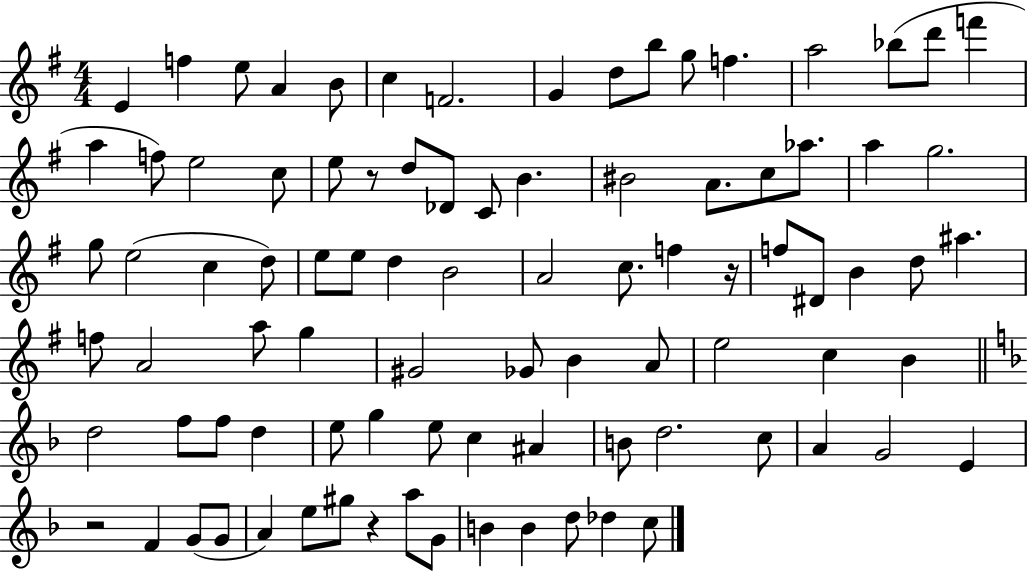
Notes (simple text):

E4/q F5/q E5/e A4/q B4/e C5/q F4/h. G4/q D5/e B5/e G5/e F5/q. A5/h Bb5/e D6/e F6/q A5/q F5/e E5/h C5/e E5/e R/e D5/e Db4/e C4/e B4/q. B#4/h A4/e. C5/e Ab5/e. A5/q G5/h. G5/e E5/h C5/q D5/e E5/e E5/e D5/q B4/h A4/h C5/e. F5/q R/s F5/e D#4/e B4/q D5/e A#5/q. F5/e A4/h A5/e G5/q G#4/h Gb4/e B4/q A4/e E5/h C5/q B4/q D5/h F5/e F5/e D5/q E5/e G5/q E5/e C5/q A#4/q B4/e D5/h. C5/e A4/q G4/h E4/q R/h F4/q G4/e G4/e A4/q E5/e G#5/e R/q A5/e G4/e B4/q B4/q D5/e Db5/q C5/e